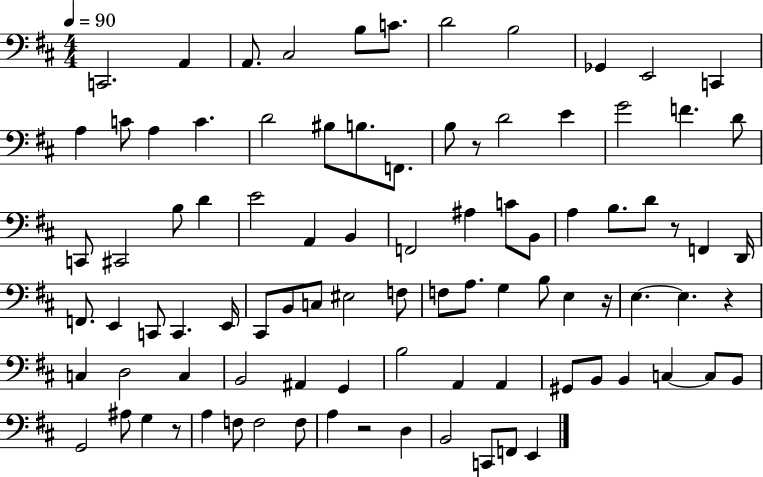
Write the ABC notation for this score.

X:1
T:
M:4/4
L:1/8
Q:1/4=90
K:D clef=bass
=C,,6 A,,2 | A,,3/2 C,4 B, =C3/2 | D4 B,4 | _G,,2 E,,4 =C,,2 |
A,2 =C A,2 =C3 | D4 ^B, =B,3/2 =F,,3/2 | B, z D4 E2 | G4 =F3 D |
=C,, ^C,,4 B, D2 | E4 A,,2 B,,2 | =F,,4 ^A,2 =C B,, | A,2 B,3/2 D z =F,,2 D,,/2 |
=F,,3/2 E,,2 =C,, =C,,3 E,,/2 | C,, B,, =C, ^E,4 =F, | =F, A,3/2 G,2 B, E,2 z/2 | E,3- E,3 z2 |
=C,2 D,4 =C,2 | B,,4 ^A,,2 G,,2 | B,4 A,,2 A,,2 | ^G,, B,, B,,2 =C,2- =C, B,, |
G,,4 ^A, G,2 z | A,2 =F, =F,4 =F, | A,2 z4 D,2 | B,,4 =C,, =F,, E,,2 |]